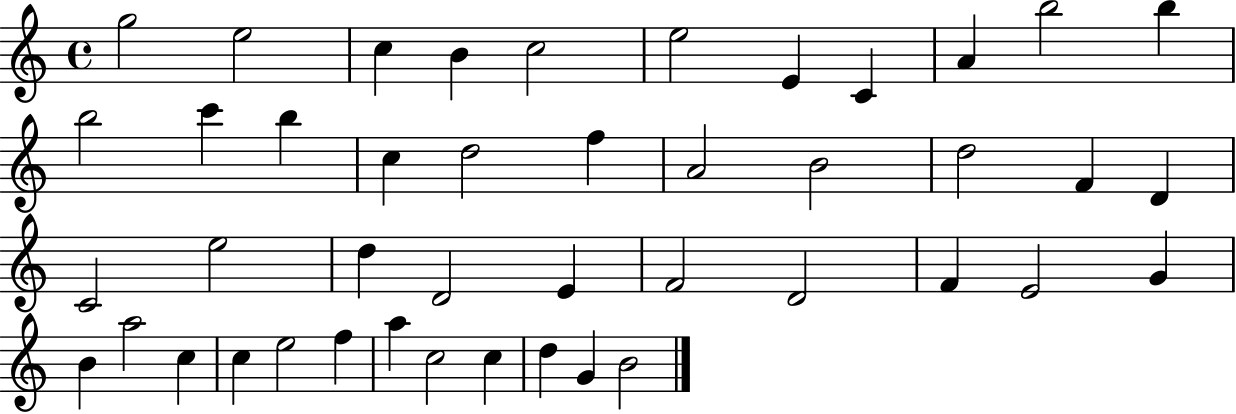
X:1
T:
M:C
L:1/8
K:C
g4 e4 | c2 B2 c4 | e4 E2 C2 | A2 b4 b2 |
b4 c'2 b2 | c2 d4 f2 | A4 B4 | d4 F2 D2 |
C4 e4 | d2 D4 E2 | F4 D4 | F2 E4 G2 |
B2 a4 c2 | c2 e4 f2 | a2 c4 c2 | d2 G2 B4 |]